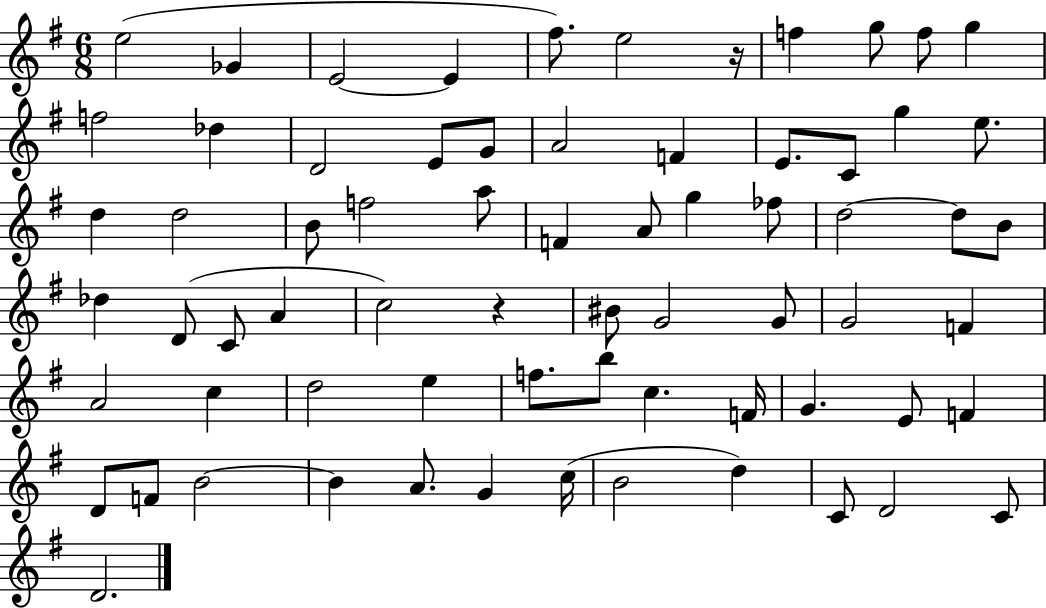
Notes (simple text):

E5/h Gb4/q E4/h E4/q F#5/e. E5/h R/s F5/q G5/e F5/e G5/q F5/h Db5/q D4/h E4/e G4/e A4/h F4/q E4/e. C4/e G5/q E5/e. D5/q D5/h B4/e F5/h A5/e F4/q A4/e G5/q Fb5/e D5/h D5/e B4/e Db5/q D4/e C4/e A4/q C5/h R/q B#4/e G4/h G4/e G4/h F4/q A4/h C5/q D5/h E5/q F5/e. B5/e C5/q. F4/s G4/q. E4/e F4/q D4/e F4/e B4/h B4/q A4/e. G4/q C5/s B4/h D5/q C4/e D4/h C4/e D4/h.